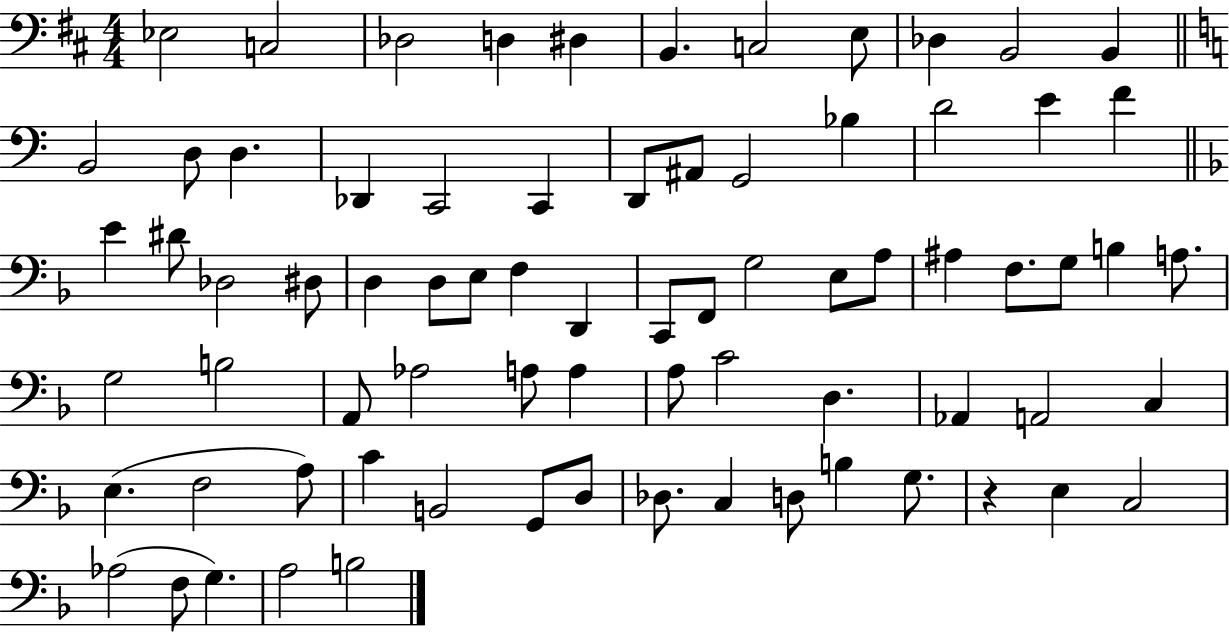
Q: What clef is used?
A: bass